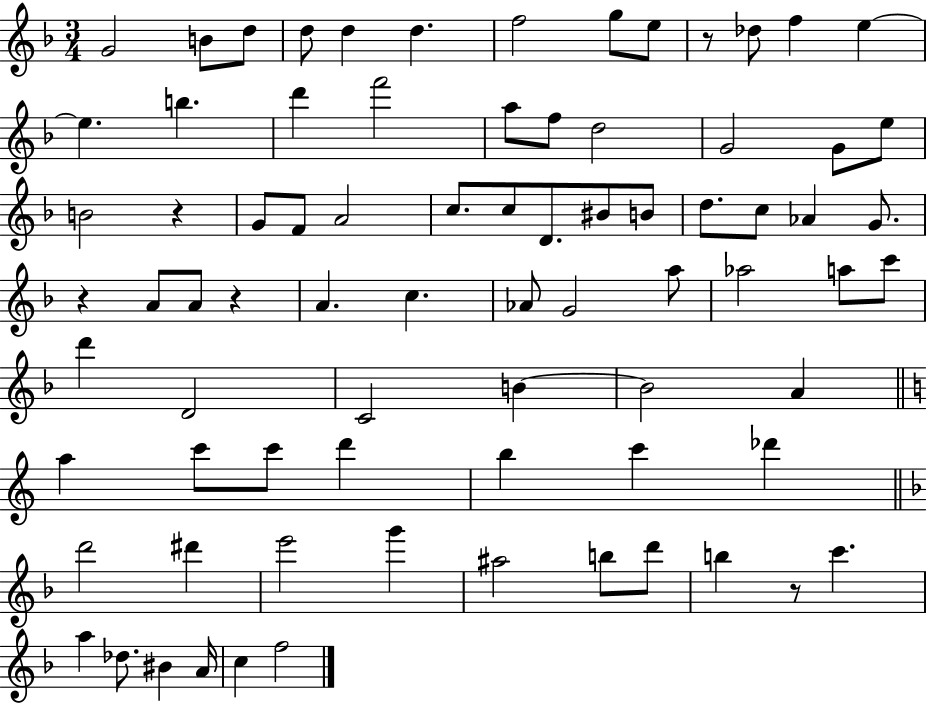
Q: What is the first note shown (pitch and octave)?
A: G4